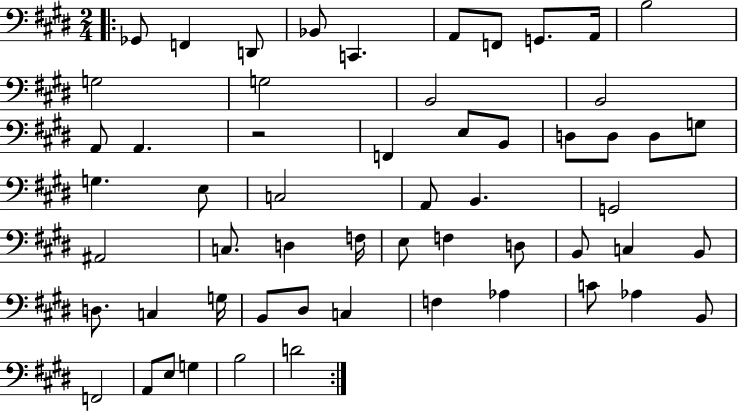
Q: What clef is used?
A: bass